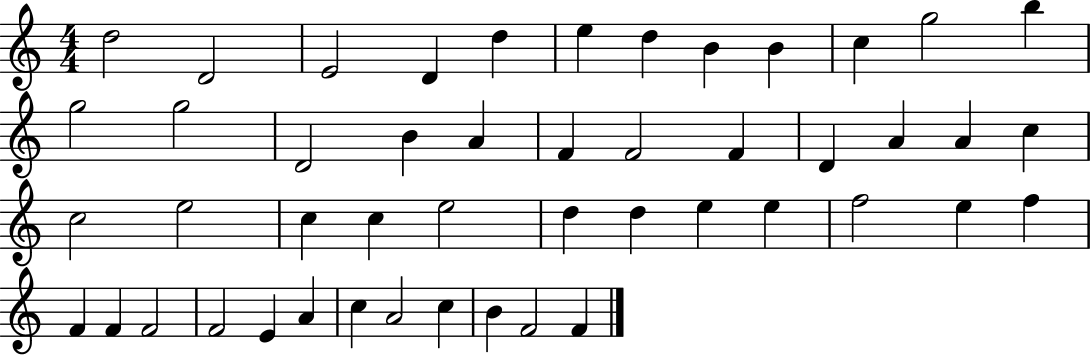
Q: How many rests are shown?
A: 0